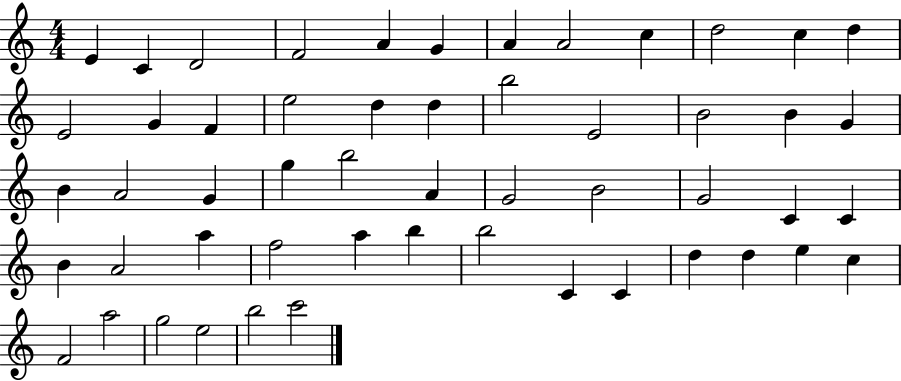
{
  \clef treble
  \numericTimeSignature
  \time 4/4
  \key c \major
  e'4 c'4 d'2 | f'2 a'4 g'4 | a'4 a'2 c''4 | d''2 c''4 d''4 | \break e'2 g'4 f'4 | e''2 d''4 d''4 | b''2 e'2 | b'2 b'4 g'4 | \break b'4 a'2 g'4 | g''4 b''2 a'4 | g'2 b'2 | g'2 c'4 c'4 | \break b'4 a'2 a''4 | f''2 a''4 b''4 | b''2 c'4 c'4 | d''4 d''4 e''4 c''4 | \break f'2 a''2 | g''2 e''2 | b''2 c'''2 | \bar "|."
}